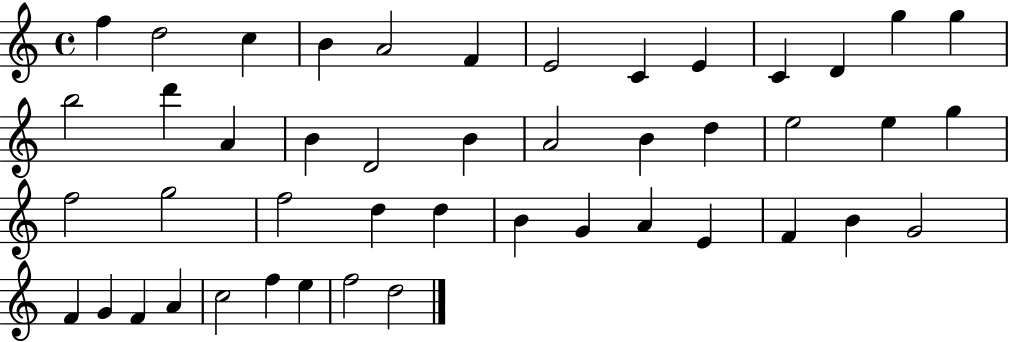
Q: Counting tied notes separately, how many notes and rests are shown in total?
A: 46